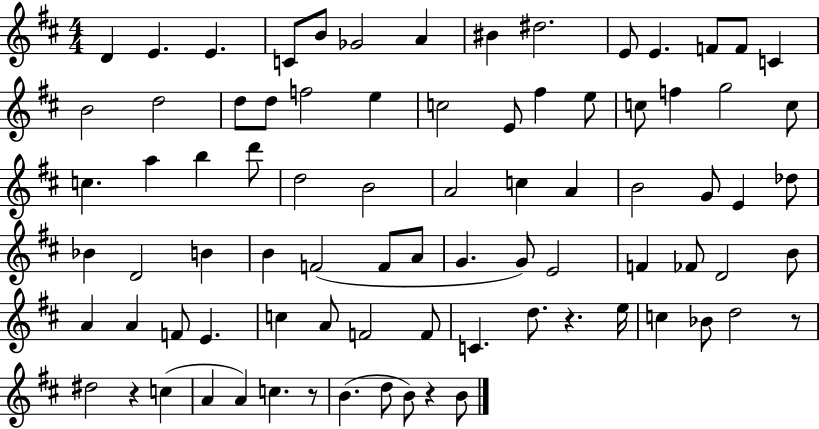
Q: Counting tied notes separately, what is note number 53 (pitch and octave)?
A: Fb4